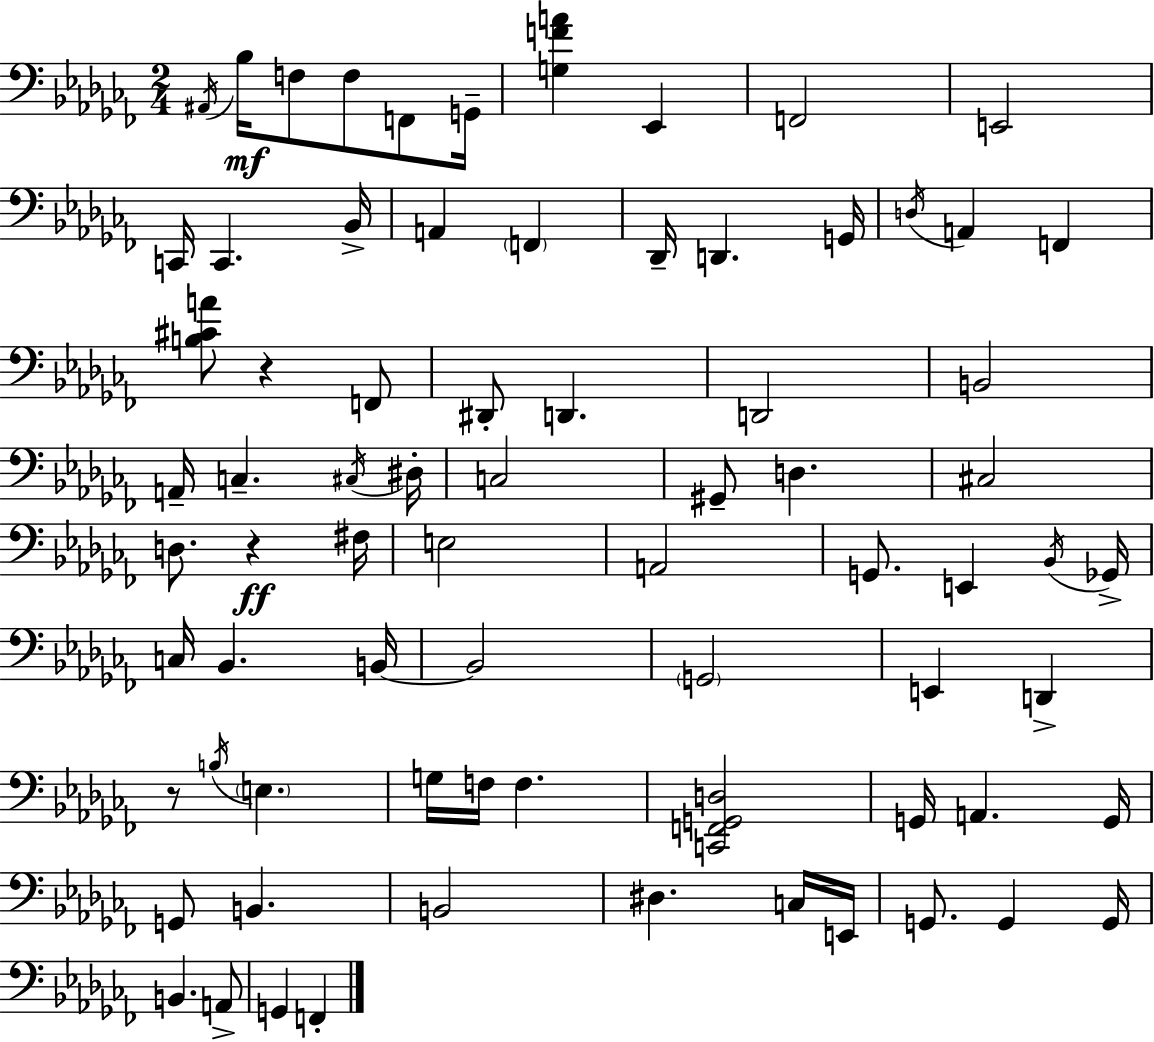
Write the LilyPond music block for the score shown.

{
  \clef bass
  \numericTimeSignature
  \time 2/4
  \key aes \minor
  \acciaccatura { ais,16 }\mf bes16 f8 f8 f,8 g,16-- | <g f' a'>4 ees,4 | f,2 | e,2 | \break c,16 c,4. bes,16-> | a,4 \parenthesize f,4 | des,16-- d,4. g,16 | \acciaccatura { d16 } a,4 f,4 | \break <b cis' a'>8 r4 f,8 | dis,8-. d,4. | d,2 | b,2 | \break a,16-- c4.-- \acciaccatura { cis16 } dis16-. | c2 | gis,8-- d4. | cis2 | \break d8. r4\ff fis16 | e2 | a,2 | g,8. e,4 \acciaccatura { bes,16 } ges,16-> | \break c16 bes,4. b,16~ | b,2 | \parenthesize g,2 | e,4 d,4-> | \break r8 \acciaccatura { b16 } \parenthesize e4. | g16 f16 f4. | <c, f, g, d>2 | g,16 a,4. g,16 | \break g,8 b,4. | b,2 | dis4. c16 e,16 | g,8. g,4 g,16 | \break b,4. a,8-> | g,4 f,4-. | \bar "|."
}